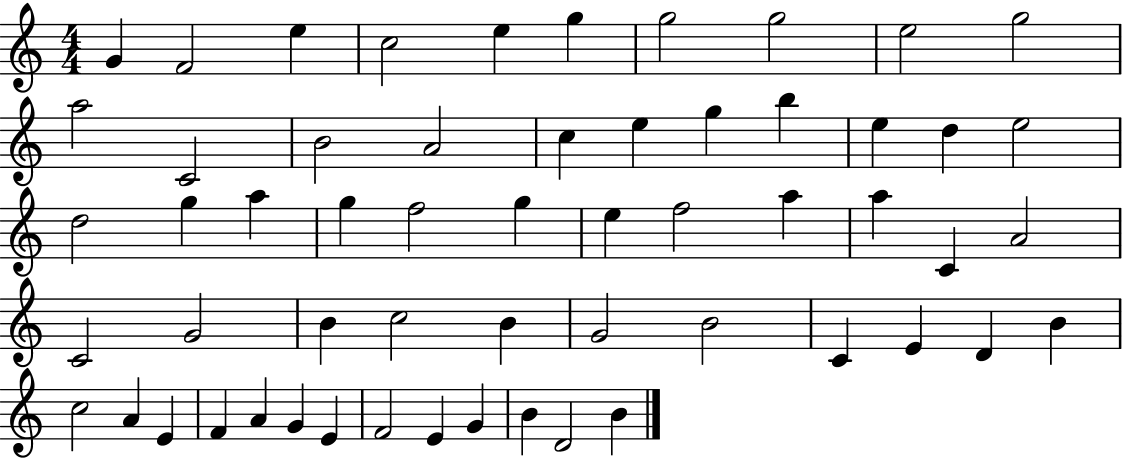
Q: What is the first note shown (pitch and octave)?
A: G4